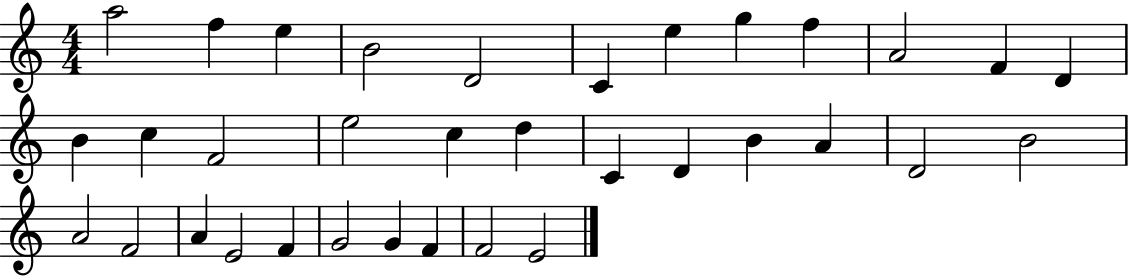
A5/h F5/q E5/q B4/h D4/h C4/q E5/q G5/q F5/q A4/h F4/q D4/q B4/q C5/q F4/h E5/h C5/q D5/q C4/q D4/q B4/q A4/q D4/h B4/h A4/h F4/h A4/q E4/h F4/q G4/h G4/q F4/q F4/h E4/h